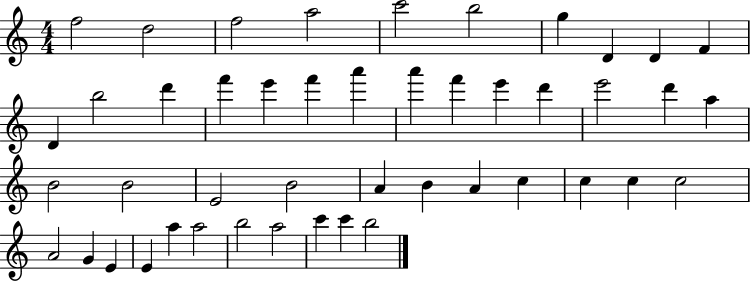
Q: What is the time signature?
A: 4/4